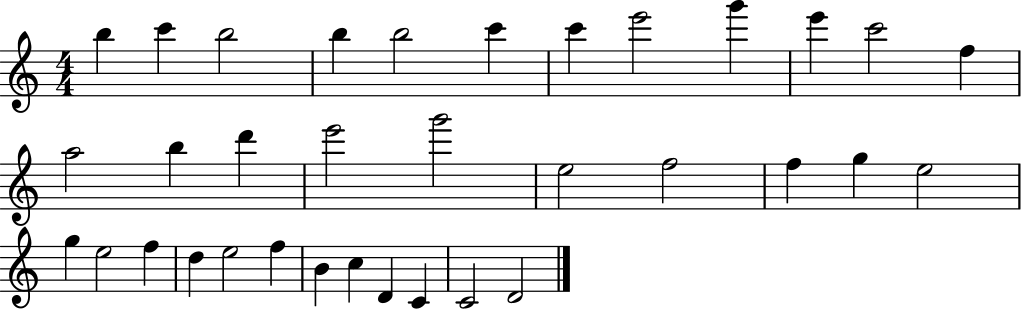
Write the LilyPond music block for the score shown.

{
  \clef treble
  \numericTimeSignature
  \time 4/4
  \key c \major
  b''4 c'''4 b''2 | b''4 b''2 c'''4 | c'''4 e'''2 g'''4 | e'''4 c'''2 f''4 | \break a''2 b''4 d'''4 | e'''2 g'''2 | e''2 f''2 | f''4 g''4 e''2 | \break g''4 e''2 f''4 | d''4 e''2 f''4 | b'4 c''4 d'4 c'4 | c'2 d'2 | \break \bar "|."
}